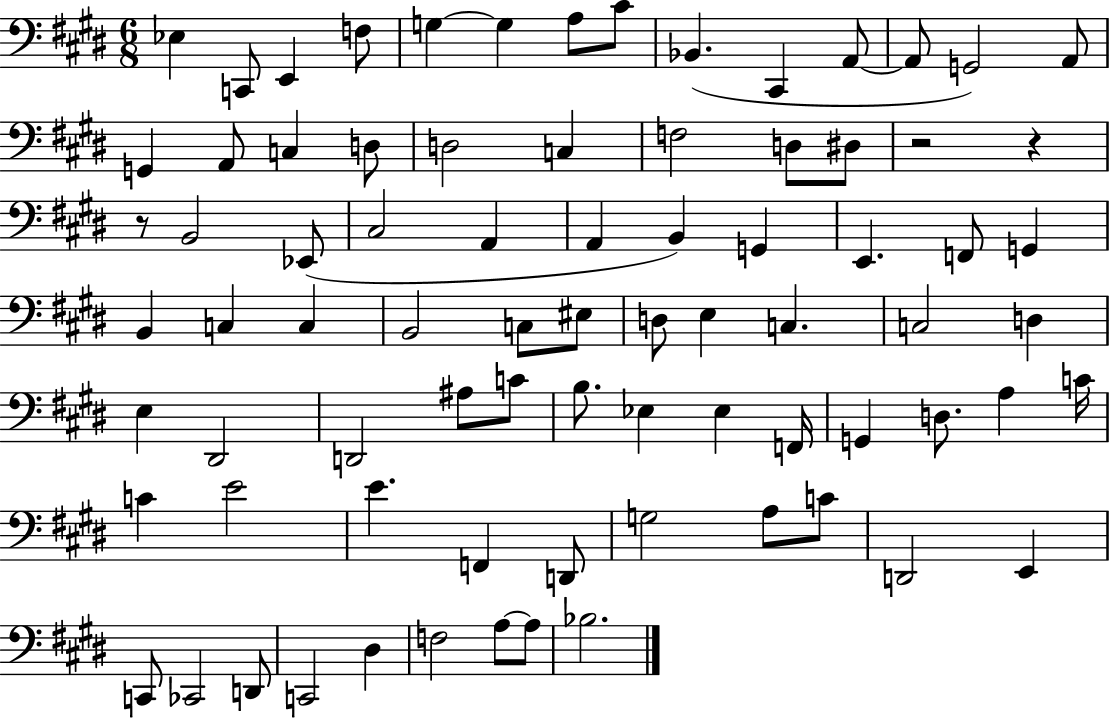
{
  \clef bass
  \numericTimeSignature
  \time 6/8
  \key e \major
  ees4 c,8 e,4 f8 | g4~ g4 a8 cis'8 | bes,4.( cis,4 a,8~ | a,8 g,2) a,8 | \break g,4 a,8 c4 d8 | d2 c4 | f2 d8 dis8 | r2 r4 | \break r8 b,2 ees,8( | cis2 a,4 | a,4 b,4) g,4 | e,4. f,8 g,4 | \break b,4 c4 c4 | b,2 c8 eis8 | d8 e4 c4. | c2 d4 | \break e4 dis,2 | d,2 ais8 c'8 | b8. ees4 ees4 f,16 | g,4 d8. a4 c'16 | \break c'4 e'2 | e'4. f,4 d,8 | g2 a8 c'8 | d,2 e,4 | \break c,8 ces,2 d,8 | c,2 dis4 | f2 a8~ a8 | bes2. | \break \bar "|."
}